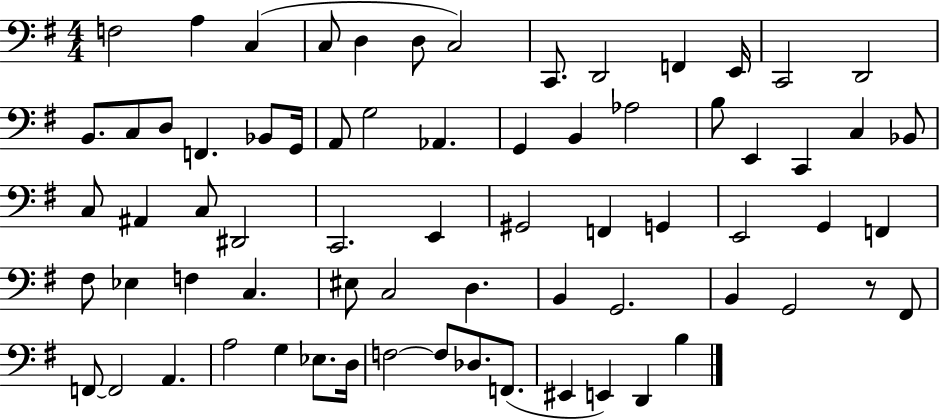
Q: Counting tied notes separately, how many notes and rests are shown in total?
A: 70